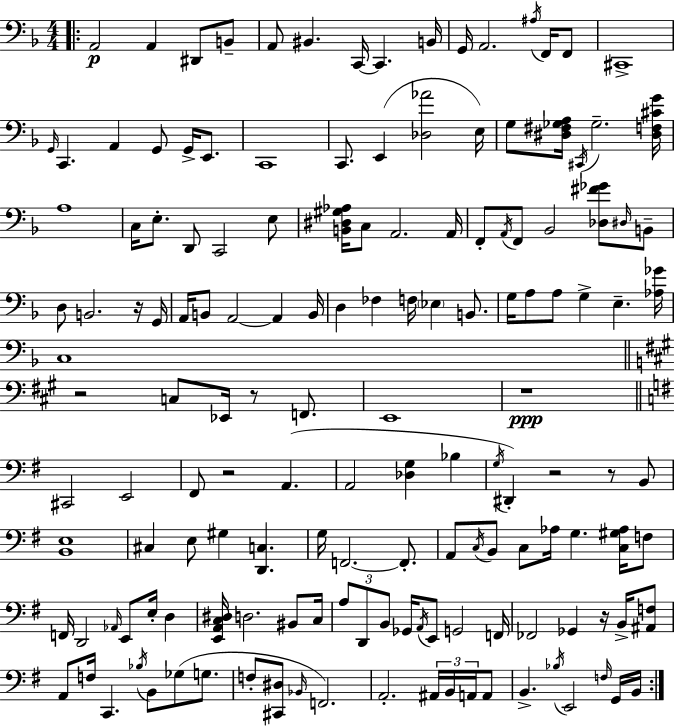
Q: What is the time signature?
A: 4/4